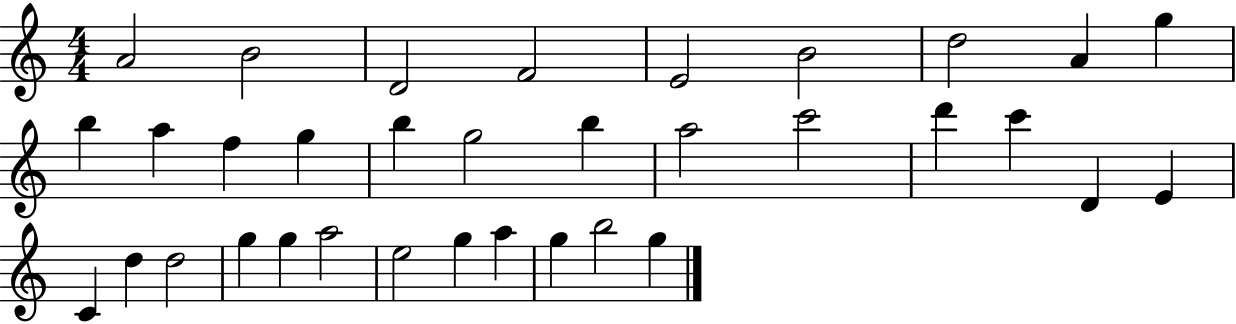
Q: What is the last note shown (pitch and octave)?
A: G5